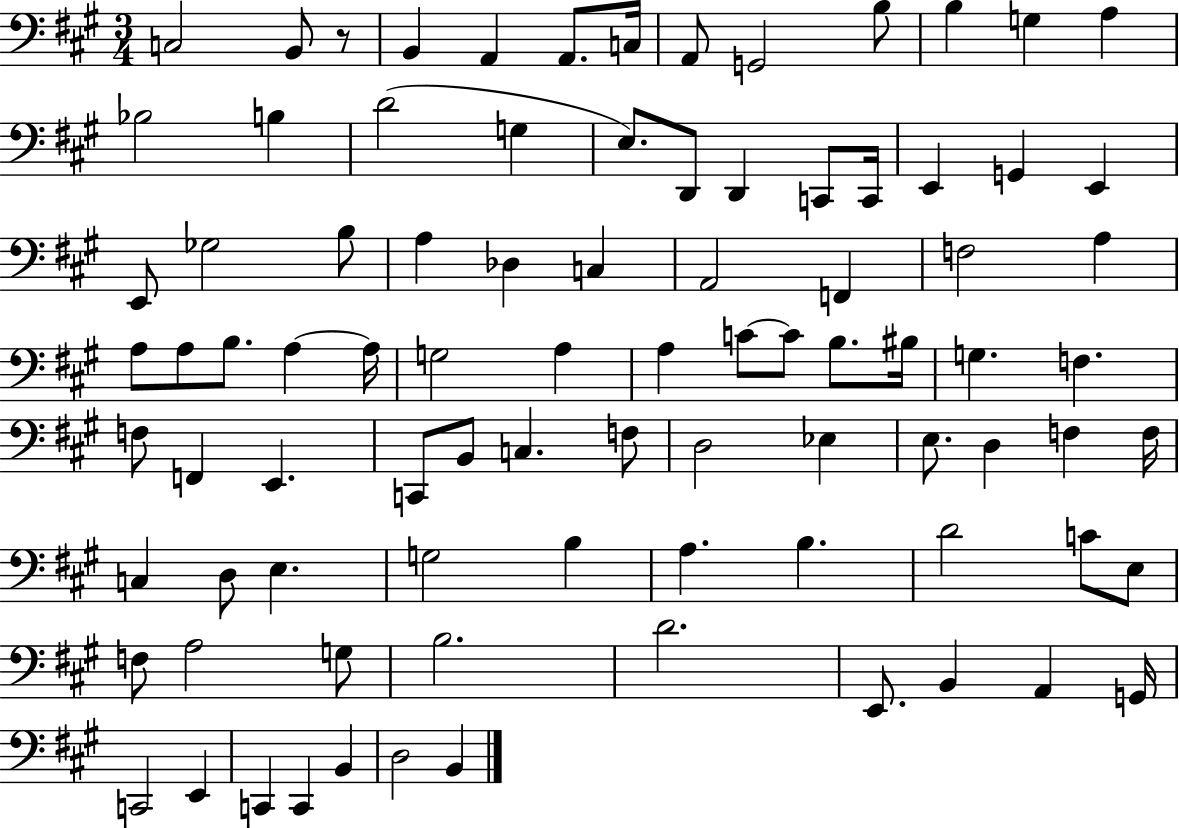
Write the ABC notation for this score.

X:1
T:
M:3/4
L:1/8
K:A clef=bass
=C,4 B,, z | B,,2 A,,2 A,,3/2 =C,/2 | A,, =G,,4 B, | B,2 =G,2 A,2 |
_B,4 =B,2 | (D4 =G,2 | E,3/2) D,, D,,2 =C,, =C,,/2 | E,,2 =G,,2 E,,2 |
E,, _G,4 B, | A,2 _D,2 =C,2 | A,,4 =F,,2 | =F,4 A,2 |
A, A, B,3/2 A,2- A,/2 | =G,4 A,2 | A,2 =C- =C B,3/2 ^B,/2 | =G,3 =F,3 |
=F, =F,,2 E,,3 | =C,, B,, =C,3 =F, | D,4 _E,2 | E,3/2 D,2 =F,2 =F,/2 |
=C,2 D, E,3 | =G,4 B,2 | A,3 B,3 | D4 =C E, |
=F, A,4 =G, | B,6 | D6 | E,,3/2 B,,2 A,,2 =G,,/2 |
=C,,4 E,,2 | =C,,2 =C,,2 B,,2 | D,4 B,,2 |]